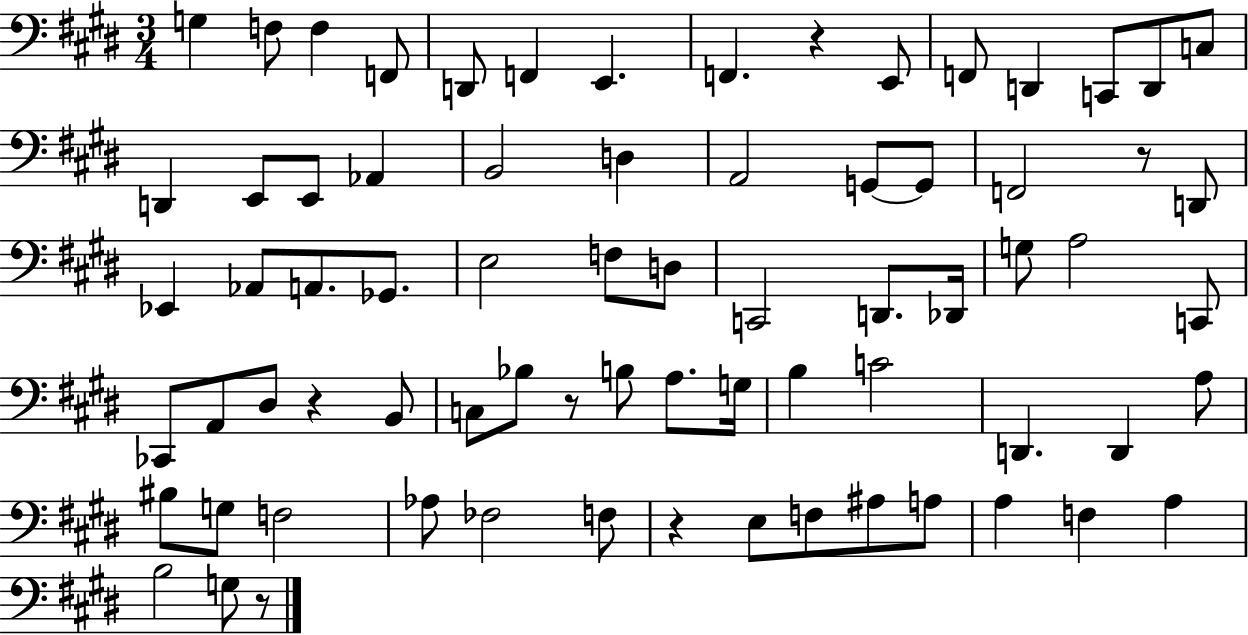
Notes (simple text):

G3/q F3/e F3/q F2/e D2/e F2/q E2/q. F2/q. R/q E2/e F2/e D2/q C2/e D2/e C3/e D2/q E2/e E2/e Ab2/q B2/h D3/q A2/h G2/e G2/e F2/h R/e D2/e Eb2/q Ab2/e A2/e. Gb2/e. E3/h F3/e D3/e C2/h D2/e. Db2/s G3/e A3/h C2/e Cb2/e A2/e D#3/e R/q B2/e C3/e Bb3/e R/e B3/e A3/e. G3/s B3/q C4/h D2/q. D2/q A3/e B#3/e G3/e F3/h Ab3/e Fb3/h F3/e R/q E3/e F3/e A#3/e A3/e A3/q F3/q A3/q B3/h G3/e R/e